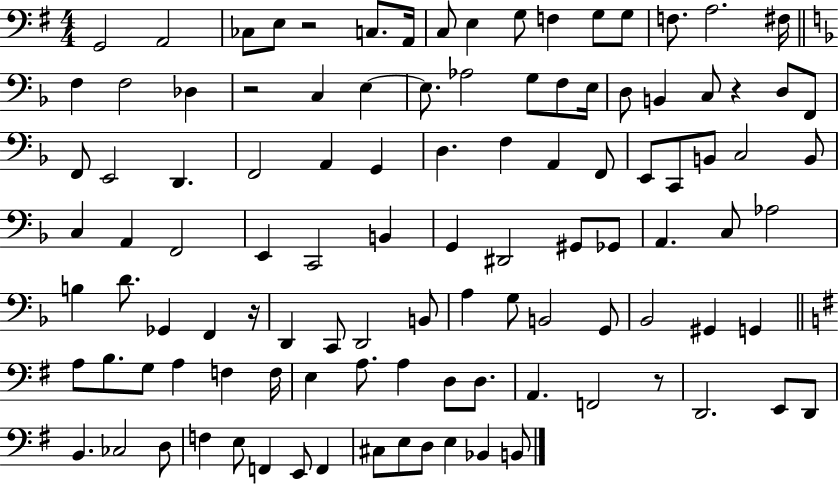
G2/h A2/h Cb3/e E3/e R/h C3/e. A2/s C3/e E3/q G3/e F3/q G3/e G3/e F3/e. A3/h. F#3/s F3/q F3/h Db3/q R/h C3/q E3/q E3/e. Ab3/h G3/e F3/e E3/s D3/e B2/q C3/e R/q D3/e F2/e F2/e E2/h D2/q. F2/h A2/q G2/q D3/q. F3/q A2/q F2/e E2/e C2/e B2/e C3/h B2/e C3/q A2/q F2/h E2/q C2/h B2/q G2/q D#2/h G#2/e Gb2/e A2/q. C3/e Ab3/h B3/q D4/e. Gb2/q F2/q R/s D2/q C2/e D2/h B2/e A3/q G3/e B2/h G2/e Bb2/h G#2/q G2/q A3/e B3/e. G3/e A3/q F3/q F3/s E3/q A3/e. A3/q D3/e D3/e. A2/q. F2/h R/e D2/h. E2/e D2/e B2/q. Cb3/h D3/e F3/q E3/e F2/q E2/e F2/q C#3/e E3/e D3/e E3/q Bb2/q B2/e